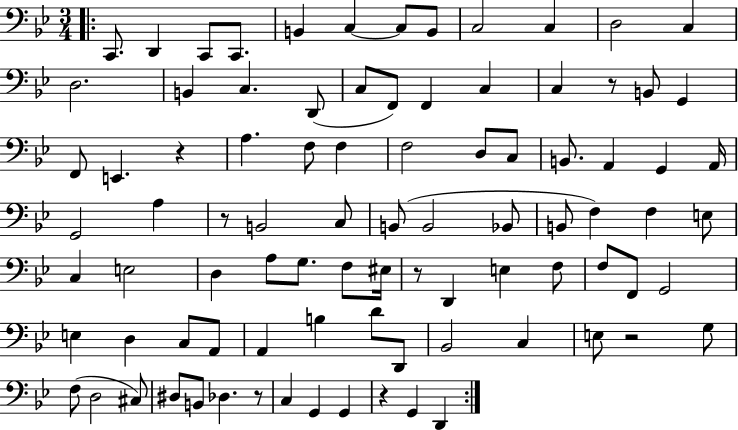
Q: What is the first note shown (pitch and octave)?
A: C2